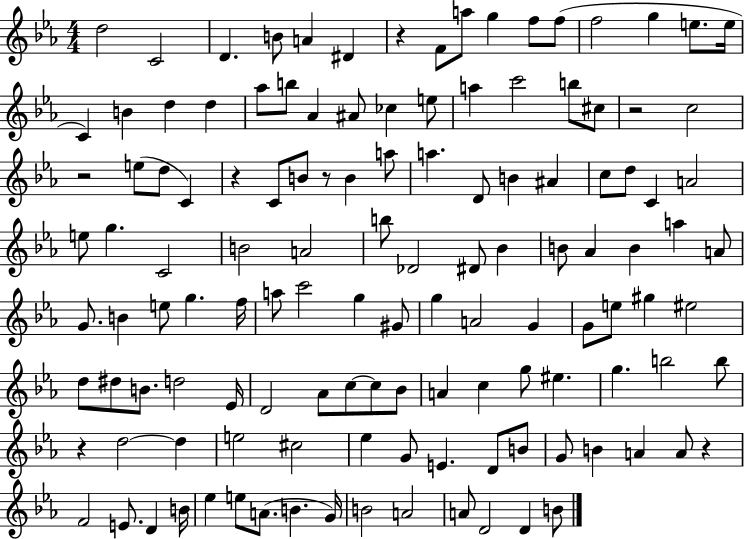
D5/h C4/h D4/q. B4/e A4/q D#4/q R/q F4/e A5/e G5/q F5/e F5/e F5/h G5/q E5/e. E5/s C4/q B4/q D5/q D5/q Ab5/e B5/e Ab4/q A#4/e Cb5/q E5/e A5/q C6/h B5/e C#5/e R/h C5/h R/h E5/e D5/e C4/q R/q C4/e B4/e R/e B4/q A5/e A5/q. D4/e B4/q A#4/q C5/e D5/e C4/q A4/h E5/e G5/q. C4/h B4/h A4/h B5/e Db4/h D#4/e Bb4/q B4/e Ab4/q B4/q A5/q A4/e G4/e. B4/q E5/e G5/q. F5/s A5/e C6/h G5/q G#4/e G5/q A4/h G4/q G4/e E5/e G#5/q E#5/h D5/e D#5/e B4/e. D5/h Eb4/s D4/h Ab4/e C5/e C5/e Bb4/e A4/q C5/q G5/e E#5/q. G5/q. B5/h B5/e R/q D5/h D5/q E5/h C#5/h Eb5/q G4/e E4/q. D4/e B4/e G4/e B4/q A4/q A4/e R/q F4/h E4/e. D4/q B4/s Eb5/q E5/e A4/e. B4/q. G4/s B4/h A4/h A4/e D4/h D4/q B4/e